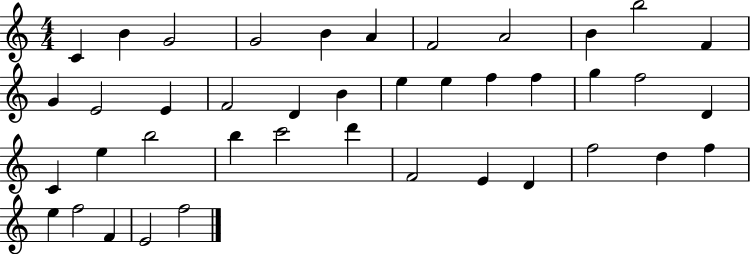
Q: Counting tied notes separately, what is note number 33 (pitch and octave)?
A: D4